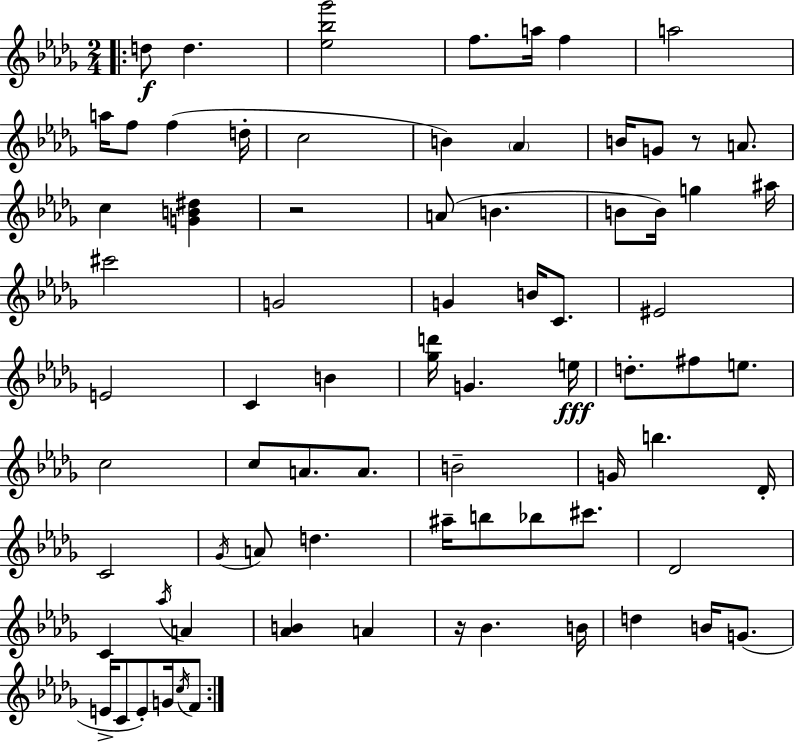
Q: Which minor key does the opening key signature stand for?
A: Bb minor